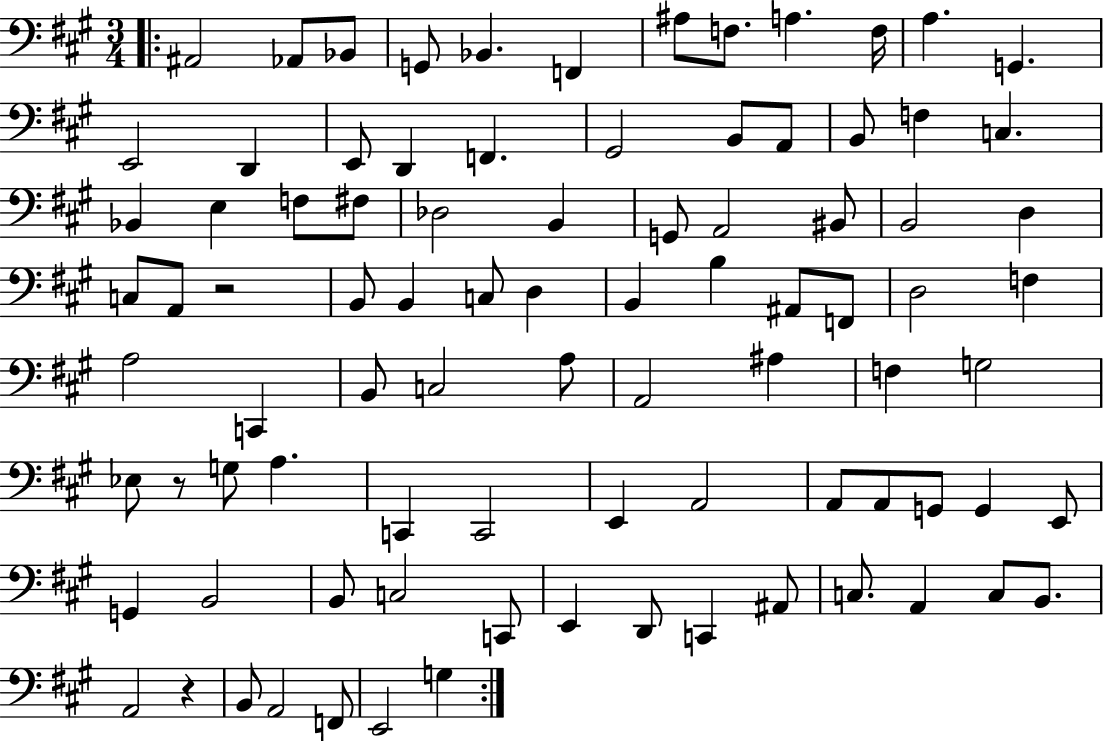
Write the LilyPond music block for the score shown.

{
  \clef bass
  \numericTimeSignature
  \time 3/4
  \key a \major
  \repeat volta 2 { \bar ".|:" ais,2 aes,8 bes,8 | g,8 bes,4. f,4 | ais8 f8. a4. f16 | a4. g,4. | \break e,2 d,4 | e,8 d,4 f,4. | gis,2 b,8 a,8 | b,8 f4 c4. | \break bes,4 e4 f8 fis8 | des2 b,4 | g,8 a,2 bis,8 | b,2 d4 | \break c8 a,8 r2 | b,8 b,4 c8 d4 | b,4 b4 ais,8 f,8 | d2 f4 | \break a2 c,4 | b,8 c2 a8 | a,2 ais4 | f4 g2 | \break ees8 r8 g8 a4. | c,4 c,2 | e,4 a,2 | a,8 a,8 g,8 g,4 e,8 | \break g,4 b,2 | b,8 c2 c,8 | e,4 d,8 c,4 ais,8 | c8. a,4 c8 b,8. | \break a,2 r4 | b,8 a,2 f,8 | e,2 g4 | }
}